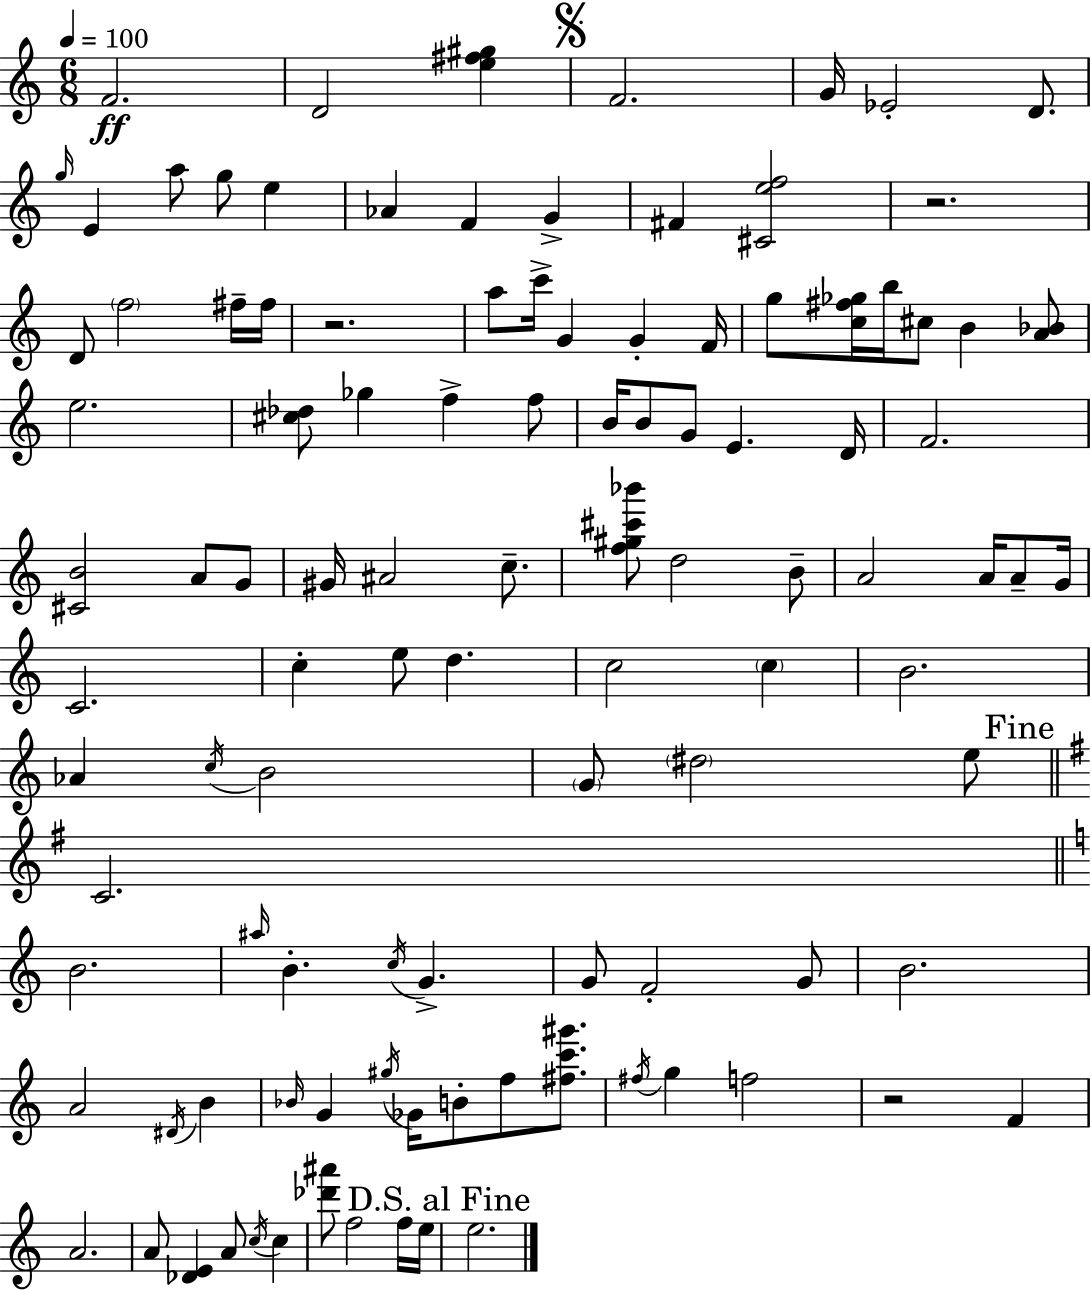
X:1
T:
M:6/8
L:1/8
Q:1/4=100
K:Am
!ff!F6 | D4 [e^f^g]2 !segno!| F6 | G/2 ._E4 D3/2 |
{g/2} E2 a g e2 | _A2 F2 !accent!G2 | ^F2 [^Ce=f]4 | z6 |
D f4 !tenuto!^f/2 ^f/2 | z6 | a !accent!c'/2 G2 .G2 F/2 | g [c^f_g]/2 b/2 ^c B2 [A_B] |
e6 | [^c_d] _g2 !accent!f2 f | B/2 B G E3 D/2 | F6 |
[^CB]4 A G | ^G/2 ^A4 !tenuto!c3/2 | [f^g^c'_b'] d4 !tenuto!=B | A4 A/2 !tenuto!A G/2 |
C6 | .c2 e d3 | c4 c2 | B6 |
_A2 {/c/2} B4 | G ^d4 e "^Fine"||
K:Em
C6 ||
K:Am
B6 | {^a/2} .B3 {/c/2} !accent!G3 | G .F4 G | B6 |
A4 {/^D/2} B2 | {_B/2} G2 {/^g/2} _G/2 .=B f [^fc'^g']3/2 | {/^f/2} g2 =f4 | z4 F2 |
A6 | A [_DE]2 A {/c/2} c2 | [_d'^a'] f4 f/2 e/2 | e6 "^D.S. al Fine"|]